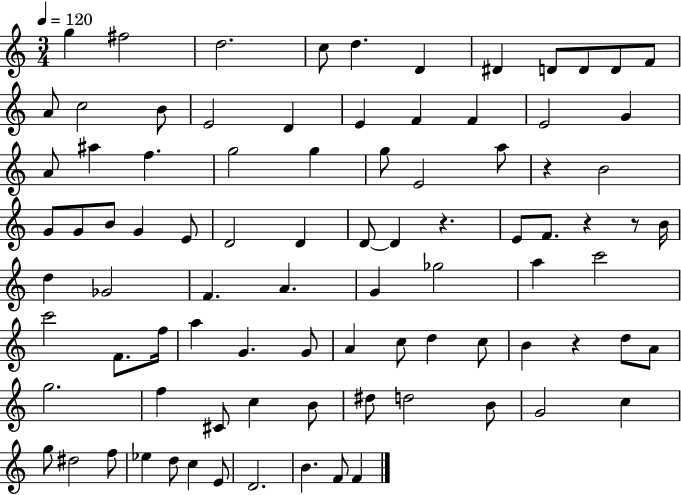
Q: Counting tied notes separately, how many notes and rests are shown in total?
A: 89